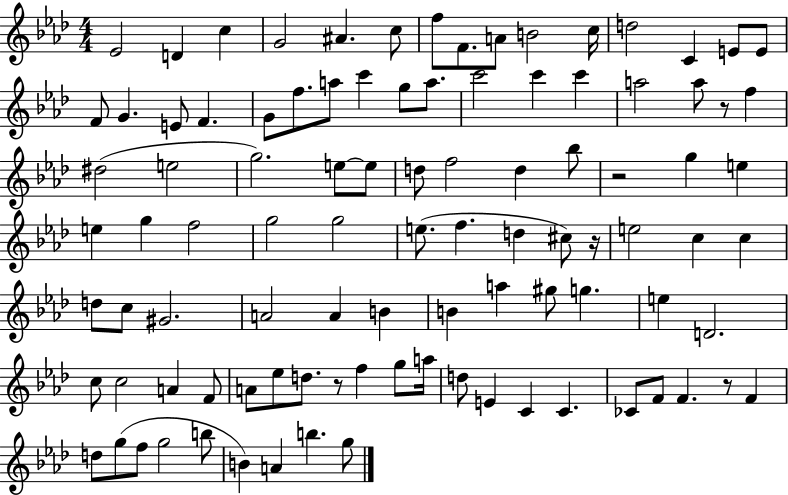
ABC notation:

X:1
T:
M:4/4
L:1/8
K:Ab
E4 =D2 c2 | G4 ^A3 c | f F3/2 =A =B4 c/2 | =d4 C2 =E =E |
F G3 =E F3 | G f3/2 =a c'2 g =a3/2 | c'4 c'2 c'2 | =a4 =a z f2 |
(^d4 =e4 | g6) =e- =e | =d f4 =d2 b | z4 g2 =e2 |
=e2 g2 f4 | g4 g4 | (=e3/2 f3 =d2 ^c) z/2 | =e4 c2 c2 |
=d c ^G6 | =A4 =A2 =B2 | =B2 =a2 ^g =g3 | =e2 =D6 |
c c4 =A2 F | =A e =d3/2 z f2 g =a/2 | =d =E2 C2 C3 | _C F F3 z F2 |
=d (g f g4 =b | =B2) =A2 =b3 g |]